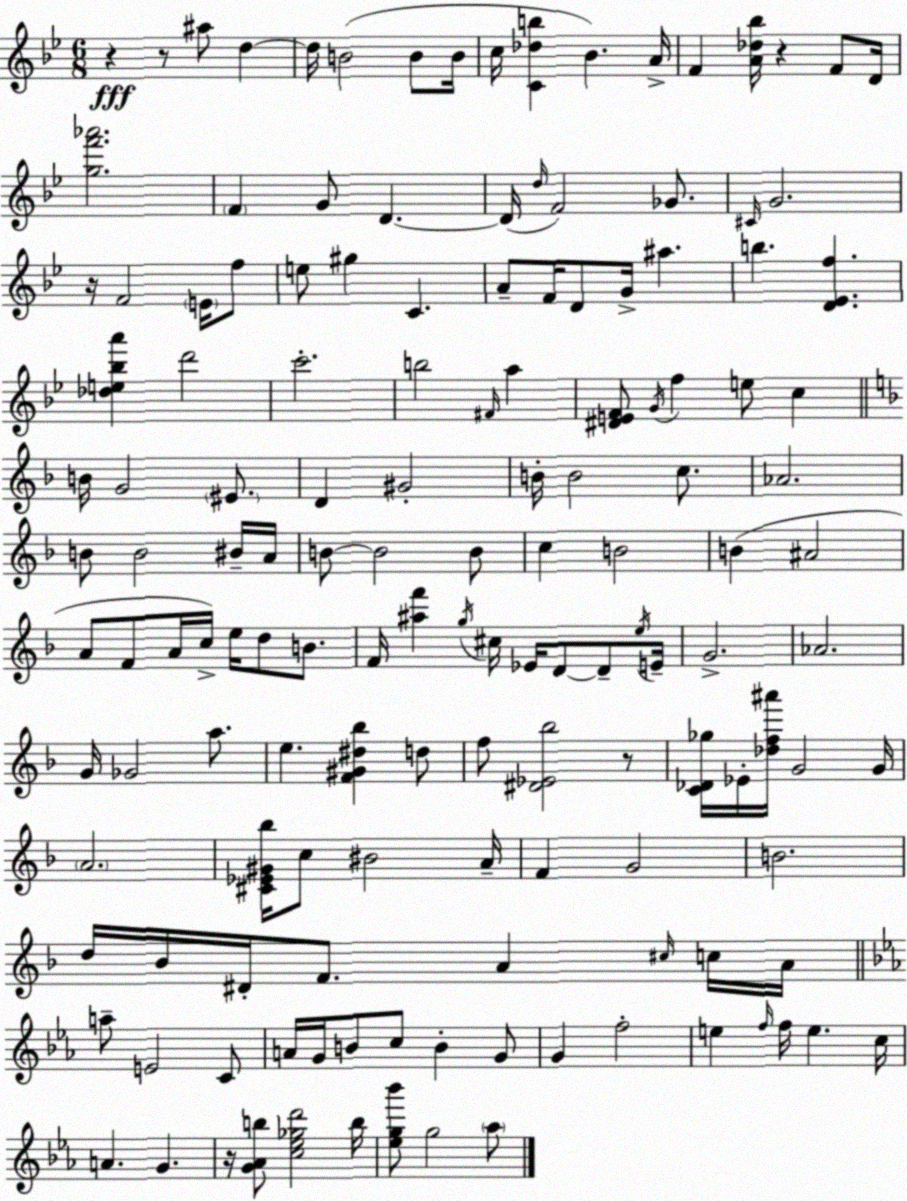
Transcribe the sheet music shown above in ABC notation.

X:1
T:
M:6/8
L:1/8
K:Bb
!fff!z2 z ^a d2- | d/2 (=B4 =B =B/2 | c/2 [C_d=b]2 _B3) !accent!A/2 | F2 [A_db]/2 z2 F =D/2 |
[gf'_a']6 | F2 G D3- | (D/2 {d/2} F4) _G3/2 | {^C/2} G6 |
z/2 F4 =E/2 f | =e ^g2 C3 | !tenuto!A F/2 D !accent!G/2 ^a3 | =b3 [DEf]3 |
[_d=eba']2 =d'4 | .c'6 | =b4 {^F/2} a2 | [^D=EF] {/G/2} f2 =e c2 ||
K:F
=B/2 G4 ^E3/2 | D2 .^G4 | .=B/2 =B4 c3/2 | _A6 |
=B =B4 !tenuto!^B/2 A/2 | =B- =B4 =B | c2 =B4 | (=B2 ^A4 |
A F A/2 !accent!c/2) e/2 d =B3/2 | F/2 [^af']2 {/g/2} ^c/2 _E/2 D- !tenuto!D {/=e/2} !tenuto!=E/2 | !accent!G6 | _A6 |
G/2 _G4 a3/2 | e3 [F^G^db]2 =d | f [^D_Eb]4 z | [C_D_g]/2 ._E/2 [_df^a']/2 =G4 =G/2 |
A6 | [^C_E^Gb]/2 =c ^B4 !tenuto!A/2 | F2 G4 | =B6 |
d/2 B/2 .^D/2 F3/2 A2 {^c/2} =c/2 A/2 ||
K:Eb
!tenuto!=a =E4 C | =A/2 G/2 =B c .=B2 G | G2 .f4 | =e2 {f/2} f/2 =e3 c/2 |
=A3 G3 | z/2 [GA=b] [ce_gd']4 =b/2 | [egb'] g4 a |]